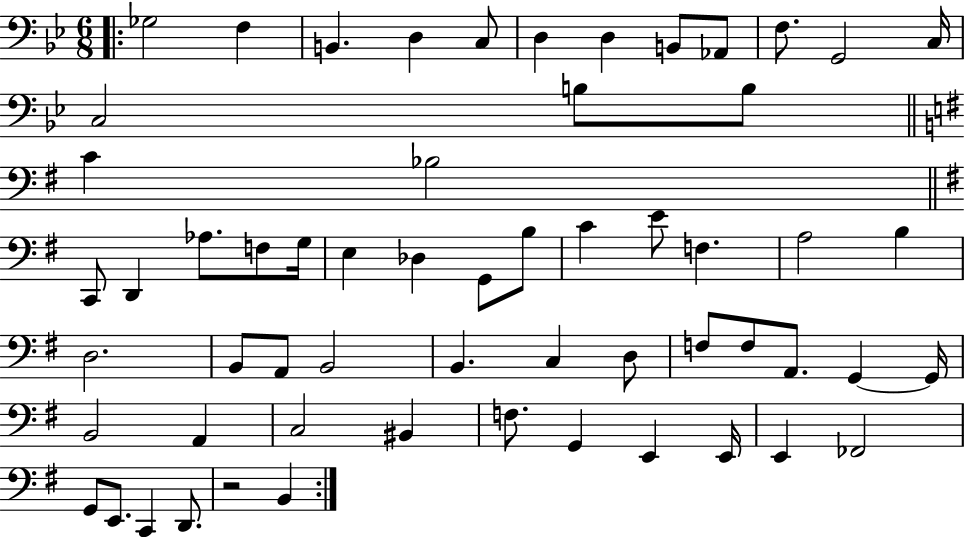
X:1
T:
M:6/8
L:1/8
K:Bb clef=bass
|: _G,4 F,2 | =B,,3 D,2 C, | D,2 D,2 =B,, _A,, | F,3/2 G,,4 C,/2 |
C,4 =B, =B, ||
K:Em clef=bass
C2 _B,4 ||
K:Em clef=bass
C,, D,,2 _A,3/2 =F, G,/2 | E,2 _D,2 G,, B, | C2 E =F,3 | A,4 B,2 |
D,6 | B,, A,, B,,4 | B,,3 C,2 D, | =F, =F, A,,3/2 G,,2- G,,/2 |
B,,4 A,,2 | C,4 ^B,,2 | =F,3/2 G,,2 E,,2 E,,/2 | E,,2 _F,,4 |
G,, E,,3/2 C,,2 D,,3/2 | z4 B,,2 :|